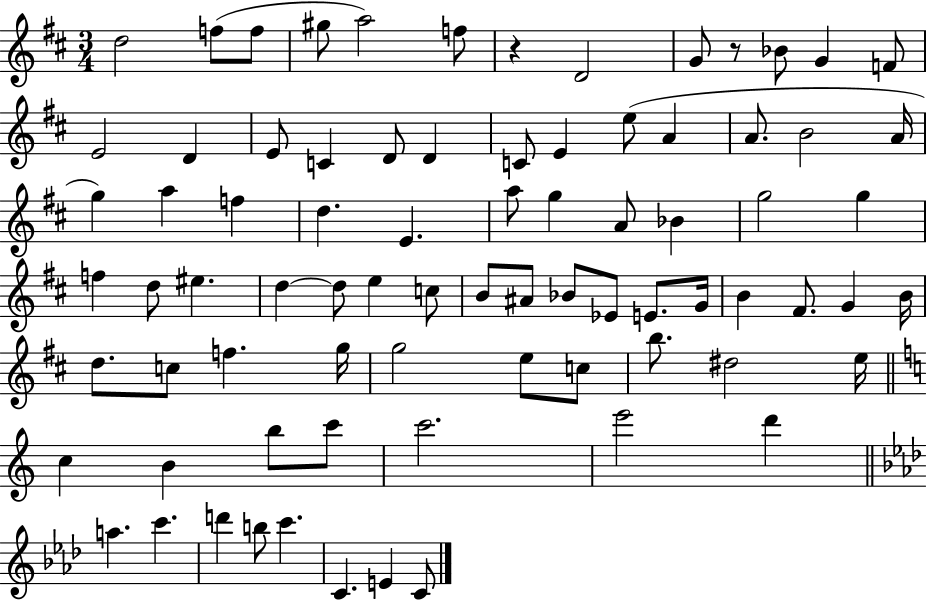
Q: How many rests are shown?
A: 2